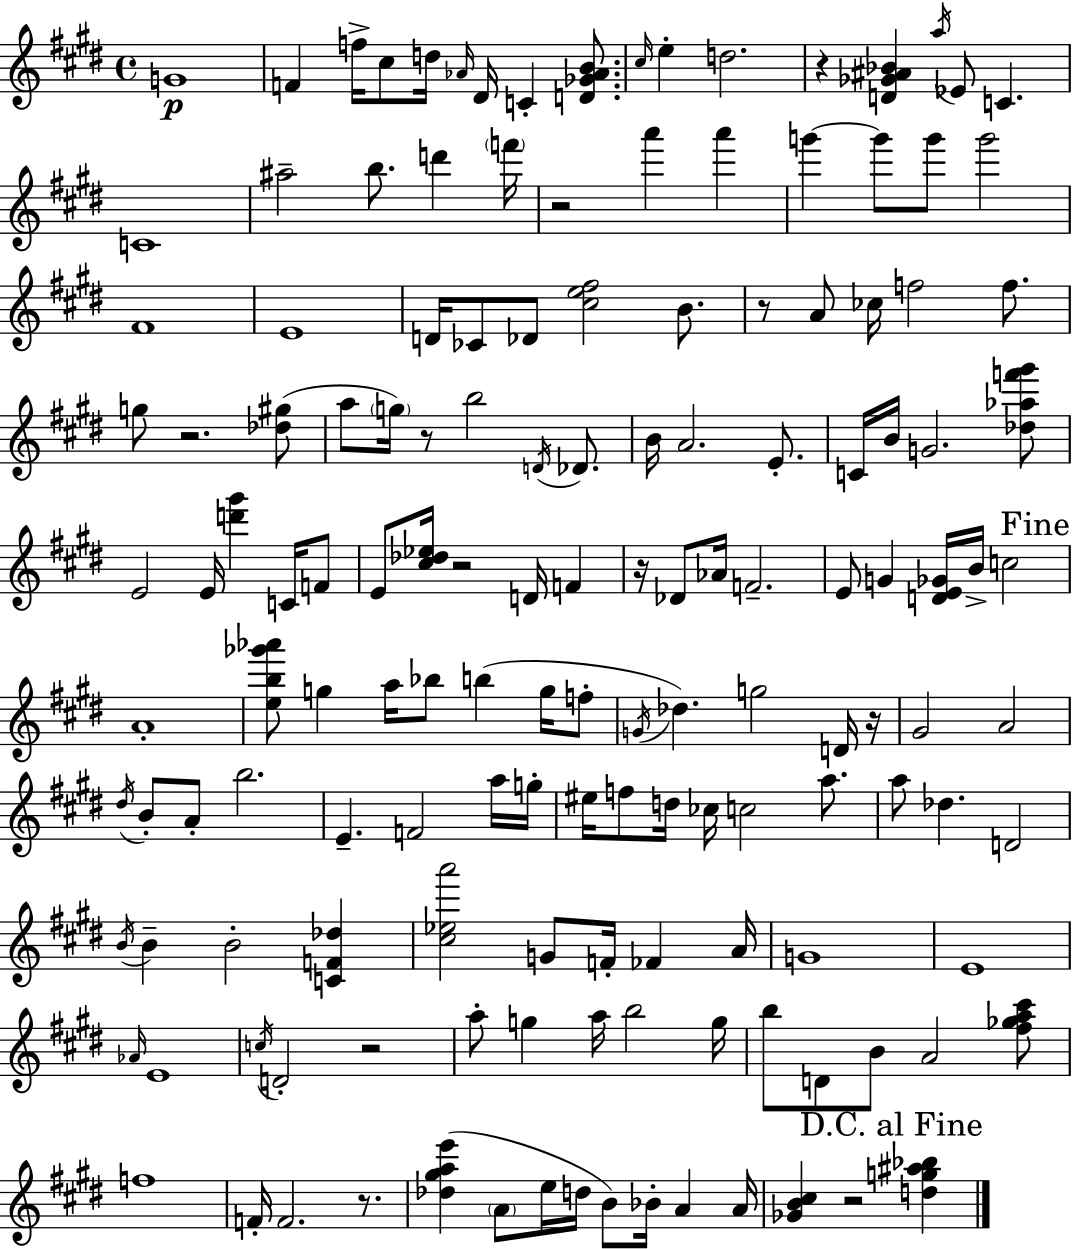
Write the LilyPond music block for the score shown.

{
  \clef treble
  \time 4/4
  \defaultTimeSignature
  \key e \major
  g'1\p | f'4 f''16-> cis''8 d''16 \grace { aes'16 } dis'16 c'4-. <d' ges' aes' b'>8. | \grace { cis''16 } e''4-. d''2. | r4 <d' ges' ais' bes'>4 \acciaccatura { a''16 } ees'8 c'4. | \break c'1 | ais''2-- b''8. d'''4 \parenthesize f'''16 | r2 a'''4 a'''4 | g'''4~ g'''8 g'''8 g'''2 | \break fis'1 | e'1 | d'16 ces'8 des'8 <cis'' e'' fis''>2 b'8. | r8 a'8 ces''16 f''2 f''8. | \break g''8 r2. <des'' gis''>8( | a''8 \parenthesize g''16) r8 b''2 \acciaccatura { d'16 } des'8. | b'16 a'2. e'8.-. | c'16 b'16 g'2. <des'' aes'' f''' gis'''>8 | \break e'2 e'16 <d''' gis'''>4 c'16 f'8 | e'8 <cis'' des'' ees''>16 r2 d'16 f'4 | r16 des'8 aes'16 f'2.-- | e'8 g'4 <d' e' ges'>16 b'16-> c''2 | \break \once \override Score.RehearsalMark.break-visibility = #begin-of-line-invisible \once \override Score.RehearsalMark.self-alignment-X = #RIGHT \mark "Fine" a'1-. | <e'' b'' ges''' aes'''>8 g''4 a''16 bes''8 b''4( g''16 f''8-. | \acciaccatura { g'16 }) des''4. g''2 d'16 r16 | gis'2 a'2 | \break \acciaccatura { dis''16 } b'8-. a'8-. b''2. | e'4.-- f'2 a''16 g''16-. | eis''16 f''8 d''16 ces''16 c''2 a''8. | a''8 des''4. d'2 | \break \acciaccatura { b'16 } b'4-- b'2-. <c' f' des''>4 | <cis'' ees'' a'''>2 g'8 f'16-. fes'4 a'16 | g'1 | e'1 | \break \grace { aes'16 } e'1 | \acciaccatura { c''16 } d'2-. r2 | a''8-. g''4 a''16 b''2 g''16 | b''8 d'8 b'8 a'2 <fis'' ges'' a'' cis'''>8 | \break f''1 | f'16-. f'2. r8. | <des'' gis'' a'' e'''>4( \parenthesize a'8 e''16 d''16 b'8) bes'16-. a'4 a'16 | <ges' b' cis''>4 r2 <d'' g'' ais'' bes''>4 | \break \once \override Score.RehearsalMark.break-visibility = #begin-of-line-invisible \once \override Score.RehearsalMark.self-alignment-X = #RIGHT \mark "D.C. al Fine" \bar "|."
}